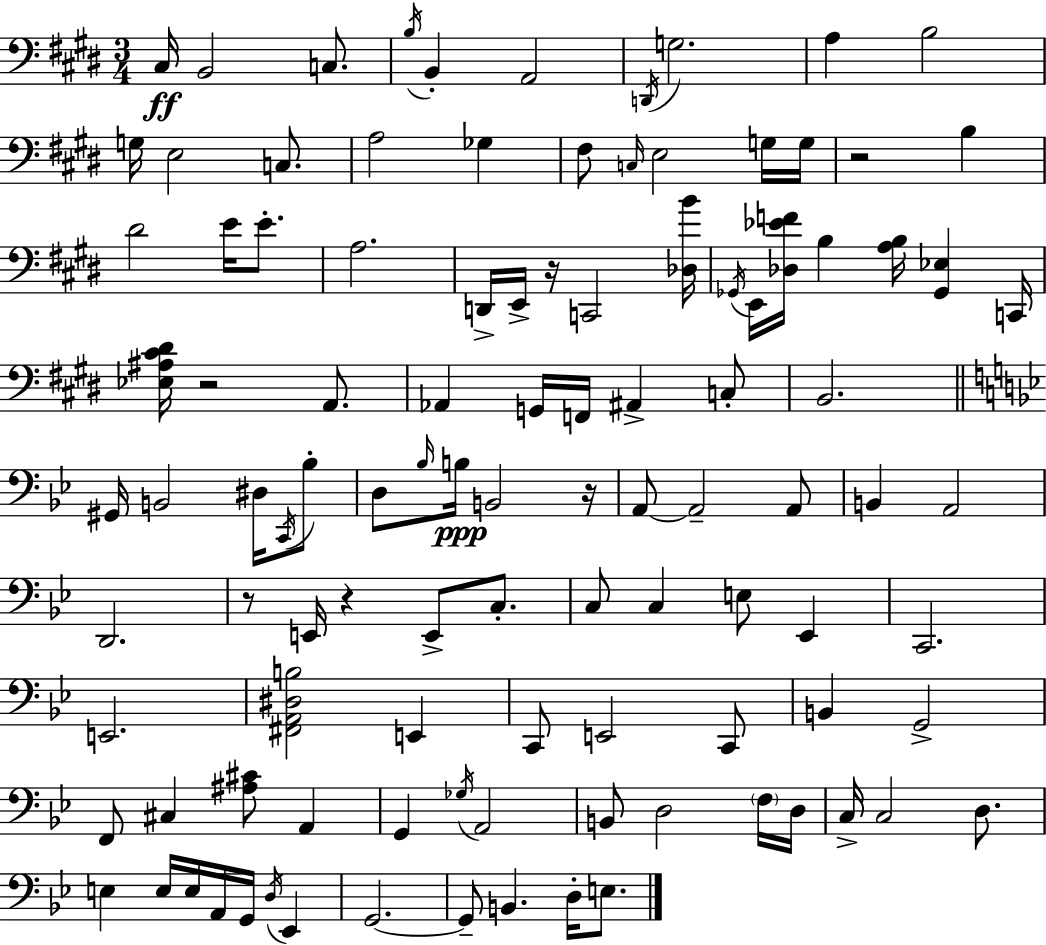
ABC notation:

X:1
T:
M:3/4
L:1/8
K:E clef=bass
!ff!C,/2 B,,4 =C,3/2 | {/B,/2} .B,,2 A,,4 | {/=D,,/2} =G,6 | A,2 B,4 |
=G,/2 E,4 =C,3/2 | A,4 _G,2 | F, {=C,/2} E,4 =G,/2 =G,/2 | z4 B,2 |
D4 E/2 .E3/2 | A,6 | !accent!=D,,/2 !accent!E,,/2 z/2 =C,,4 [_D,B]/2 | {/_G,,/2} E,,/2 [_D,_E=F]/2 B,2 [A,B,]/2 [_G,,_E,]2 =C,,/2 |
[_E,^A,CD]/2 z4 =A,,3/2 | _A,,2 =G,,/2 =F,,/2 !accent!^A,,2 .=C, | B,,6 ||
K:Bb clef=bass
^G,,/2 =B,,4 ^D,/2 {/C,,/2} ._B, | D, {B,/2} !ppp!=B,/2 =B,,4 z/2 | A,,- !tenuto!A,,4 A,, | =B,,2 A,,4 |
D,,6 | z =E,,/2 z2 !accent!=E,, .C,3/2 | C, C,2 =E, _E,,2 | C,,6 |
=E,,6 | [^F,,A,,^D,=B,]4 =E,,2 | C,, =E,,4 C,, | =B,,2 !accent!G,,4 |
F,, ^C,2 [^A,^C] =A,,2 | G,,2 {/_G,/2} A,,4 | =B,, D,4 F,/2 D,/2 | !accent!C,/2 C,4 D,3/2 |
=E,2 =E,/2 =E,/2 A,,/2 G,,/2 {/D,/2} _E,,2 | G,,6- | !tenuto!G,, =B,,3 .D,/2 =E,3/2 |]